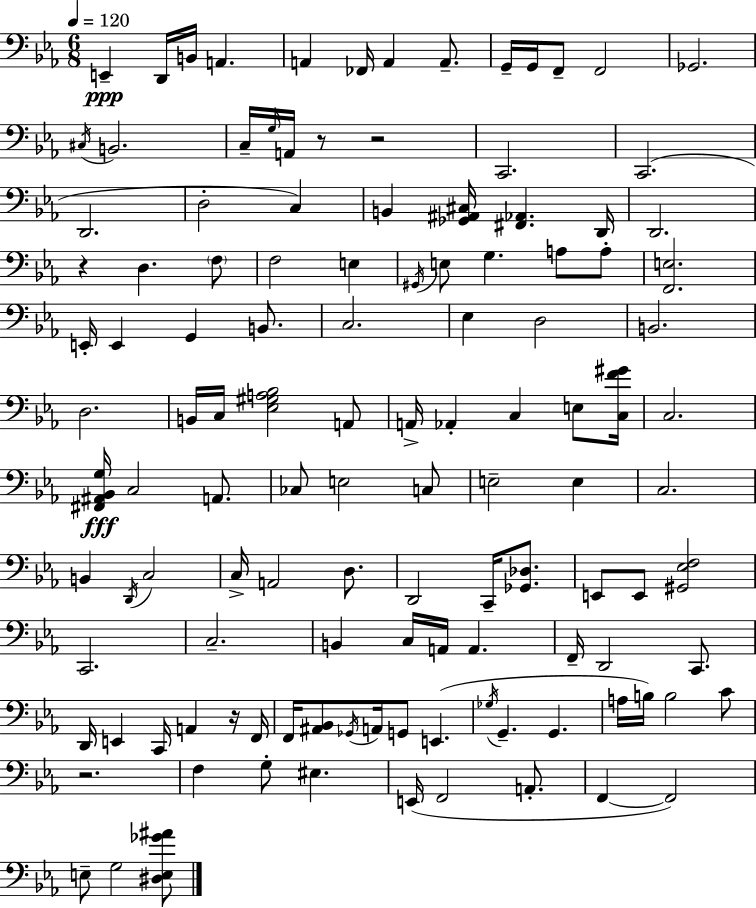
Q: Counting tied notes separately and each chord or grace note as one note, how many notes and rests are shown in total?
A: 121